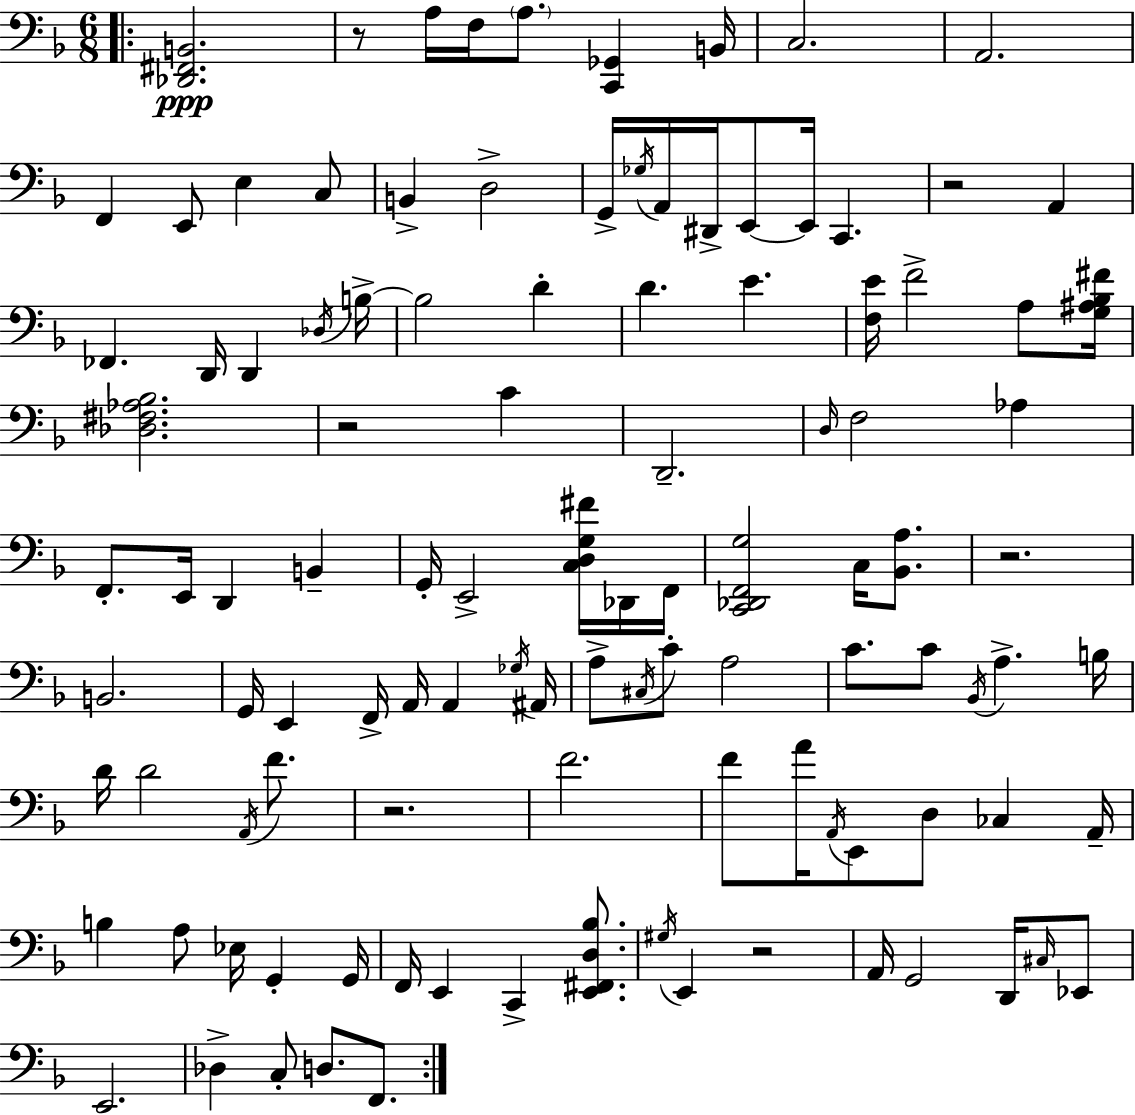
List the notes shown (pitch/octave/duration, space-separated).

[Db2,F#2,B2]/h. R/e A3/s F3/s A3/e. [C2,Gb2]/q B2/s C3/h. A2/h. F2/q E2/e E3/q C3/e B2/q D3/h G2/s {Gb3/s} A2/s D#2/s E2/e E2/s C2/q. R/h A2/q Fb2/q. D2/s D2/q {Db3/s} B3/s B3/h D4/q D4/q. E4/q. [F3,E4]/s F4/h A3/e [G3,A#3,Bb3,F#4]/s [Db3,F#3,Ab3,Bb3]/h. R/h C4/q D2/h. {D3/s} F3/h Ab3/q F2/e. E2/s D2/q B2/q G2/s E2/h [C3,D3,G3,F#4]/s Db2/s F2/s [C2,Db2,F2,G3]/h C3/s [Bb2,A3]/e. R/h. B2/h. G2/s E2/q F2/s A2/s A2/q {Gb3/s} A#2/s A3/e {C#3/s} C4/e A3/h C4/e. C4/e {Bb2/s} A3/q. B3/s D4/s D4/h {A2/s} F4/e. R/h. F4/h. F4/e A4/s {A2/s} E2/e D3/e Cb3/q A2/s B3/q A3/e Eb3/s G2/q G2/s F2/s E2/q C2/q [E2,F#2,D3,Bb3]/e. {G#3/s} E2/q R/h A2/s G2/h D2/s {C#3/s} Eb2/e E2/h. Db3/q C3/e D3/e. F2/e.